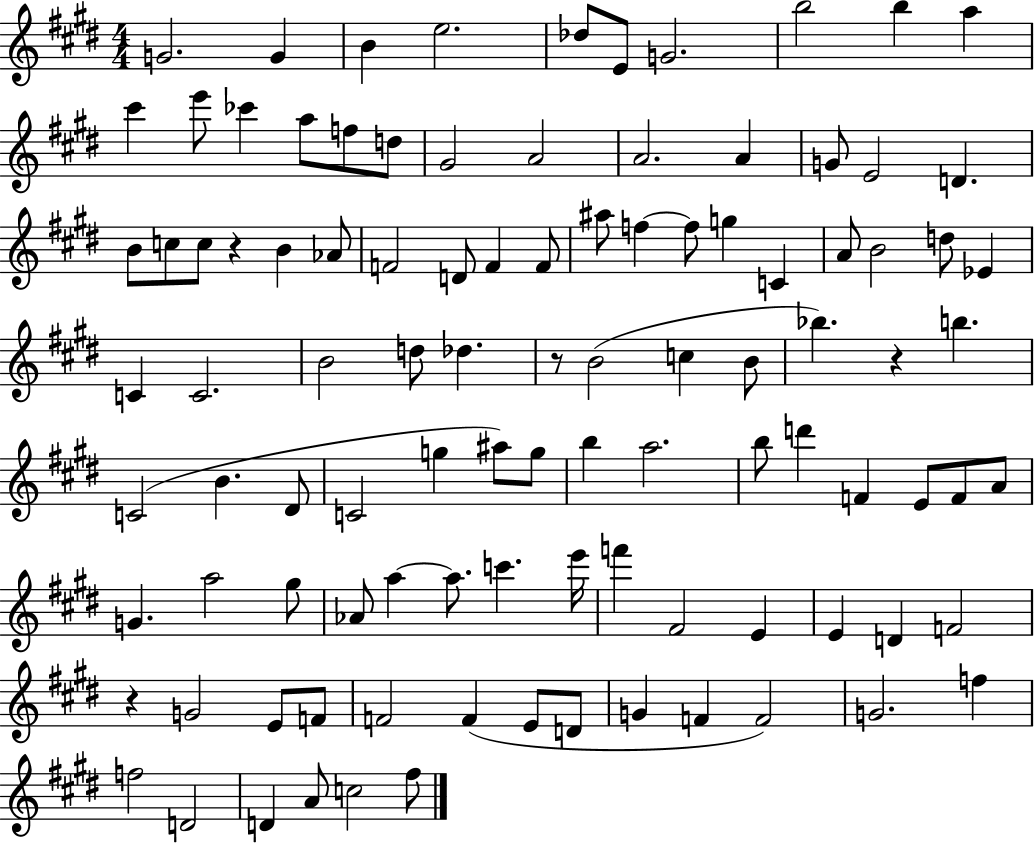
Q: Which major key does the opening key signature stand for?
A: E major